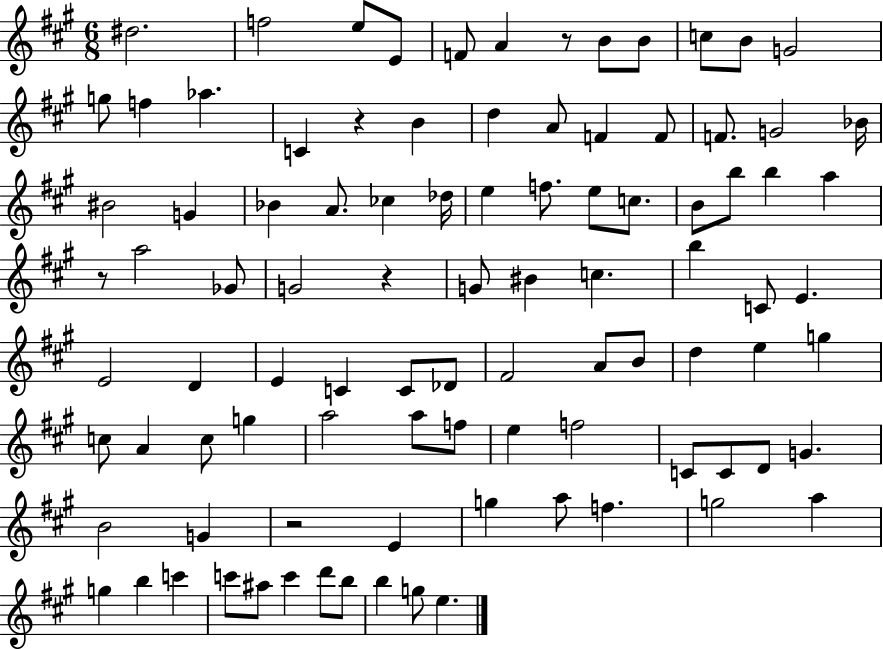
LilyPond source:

{
  \clef treble
  \numericTimeSignature
  \time 6/8
  \key a \major
  dis''2. | f''2 e''8 e'8 | f'8 a'4 r8 b'8 b'8 | c''8 b'8 g'2 | \break g''8 f''4 aes''4. | c'4 r4 b'4 | d''4 a'8 f'4 f'8 | f'8. g'2 bes'16 | \break bis'2 g'4 | bes'4 a'8. ces''4 des''16 | e''4 f''8. e''8 c''8. | b'8 b''8 b''4 a''4 | \break r8 a''2 ges'8 | g'2 r4 | g'8 bis'4 c''4. | b''4 c'8 e'4. | \break e'2 d'4 | e'4 c'4 c'8 des'8 | fis'2 a'8 b'8 | d''4 e''4 g''4 | \break c''8 a'4 c''8 g''4 | a''2 a''8 f''8 | e''4 f''2 | c'8 c'8 d'8 g'4. | \break b'2 g'4 | r2 e'4 | g''4 a''8 f''4. | g''2 a''4 | \break g''4 b''4 c'''4 | c'''8 ais''8 c'''4 d'''8 b''8 | b''4 g''8 e''4. | \bar "|."
}